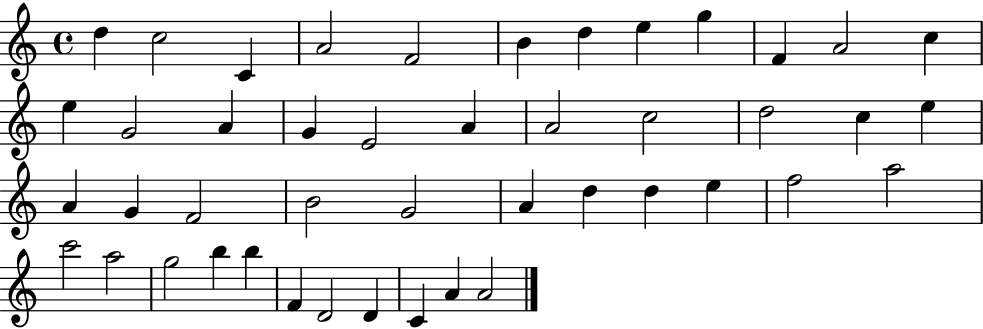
{
  \clef treble
  \time 4/4
  \defaultTimeSignature
  \key c \major
  d''4 c''2 c'4 | a'2 f'2 | b'4 d''4 e''4 g''4 | f'4 a'2 c''4 | \break e''4 g'2 a'4 | g'4 e'2 a'4 | a'2 c''2 | d''2 c''4 e''4 | \break a'4 g'4 f'2 | b'2 g'2 | a'4 d''4 d''4 e''4 | f''2 a''2 | \break c'''2 a''2 | g''2 b''4 b''4 | f'4 d'2 d'4 | c'4 a'4 a'2 | \break \bar "|."
}